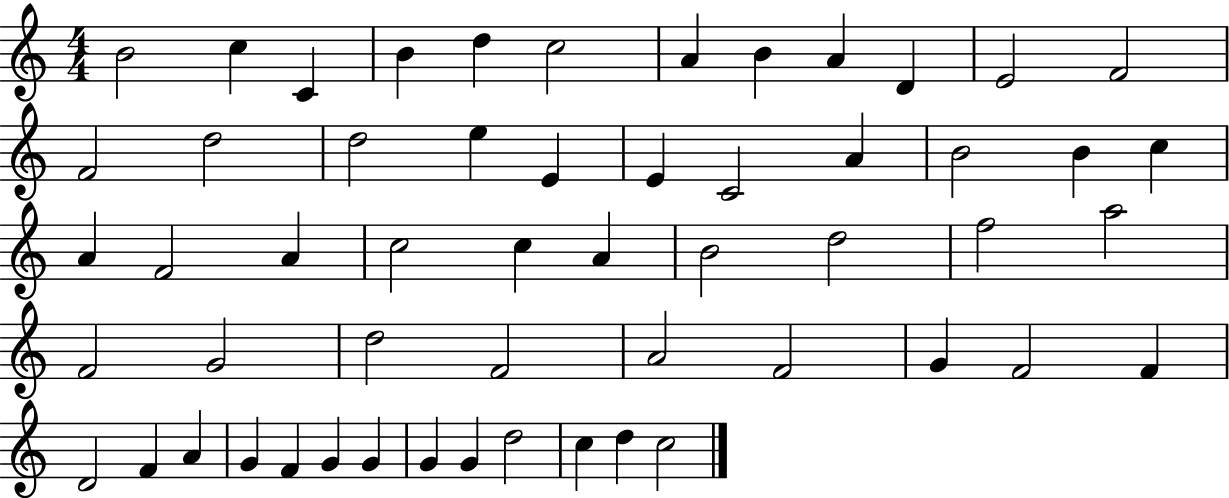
B4/h C5/q C4/q B4/q D5/q C5/h A4/q B4/q A4/q D4/q E4/h F4/h F4/h D5/h D5/h E5/q E4/q E4/q C4/h A4/q B4/h B4/q C5/q A4/q F4/h A4/q C5/h C5/q A4/q B4/h D5/h F5/h A5/h F4/h G4/h D5/h F4/h A4/h F4/h G4/q F4/h F4/q D4/h F4/q A4/q G4/q F4/q G4/q G4/q G4/q G4/q D5/h C5/q D5/q C5/h